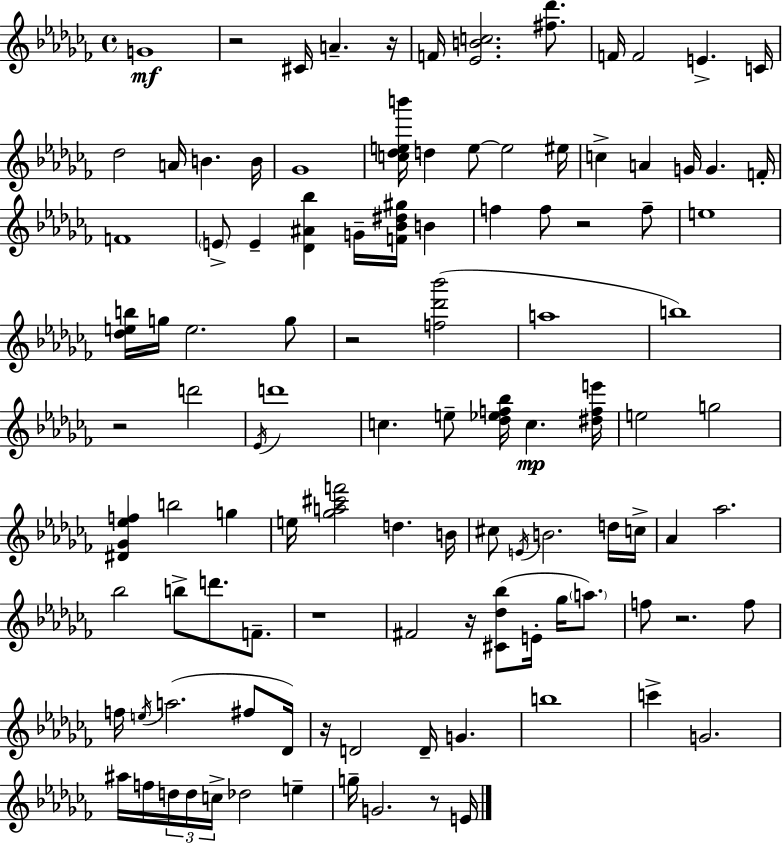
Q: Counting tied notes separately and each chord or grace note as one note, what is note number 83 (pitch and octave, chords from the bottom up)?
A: Db4